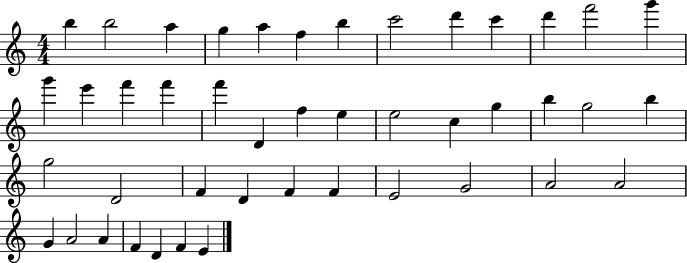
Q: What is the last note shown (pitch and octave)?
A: E4